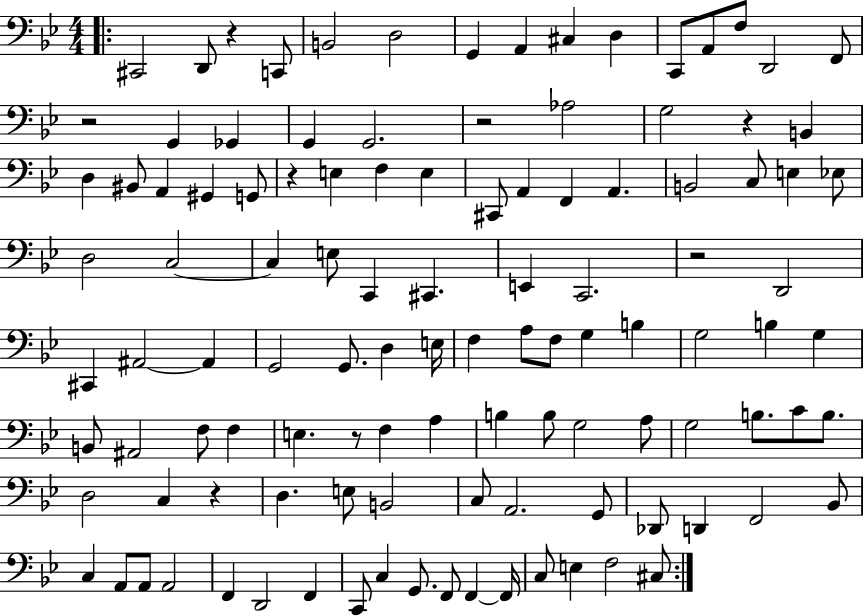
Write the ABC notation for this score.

X:1
T:
M:4/4
L:1/8
K:Bb clef=bass
|: ^C,,4 D,, z2 =C,, | =B,,4 D,4 | G,,2 A,,2 ^C,2 D,2 | C,, A,, F, D,,4 F,, |
z4 G,,2 _G,,2 | G,,2 G,,6 | z4 _A,4 | G,4 z2 =B,,2 |
D,2 ^B,, A,,2 ^G,,2 =G,, | z2 =E,2 F,2 =E,2 | ^C,, A,,2 F,,2 A,,3 | =B,,4 C, =E,2 _E, |
D,4 C,4- | C,2 =E, C,,2 ^C,,3 | =E,,2 C,,6 | z4 D,,4 |
^C,,2 ^A,,4- ^A,,2 | G,,4 G,,3/2 D,2 =E,/2 | F,2 A, F, G,2 =B,2 | G,4 =B,2 G,2 |
=B,, ^A,,4 F, F,2 | =E,3 z F,2 A,2 | =B,2 =B, G,4 A, | G,4 =B,3/2 C =B,3/2 |
D,4 C,2 z2 | D,3 =E, =B,,4 | C, A,,6 G,, | _D,, =D,,2 F,,4 B,, |
C,2 A,, A,, A,,4 | F,,2 D,,4 F,,2 | C,, C,2 G,,3/2 F,, F,,2- F,,/2 | C, =E,2 F,4 ^C, :|